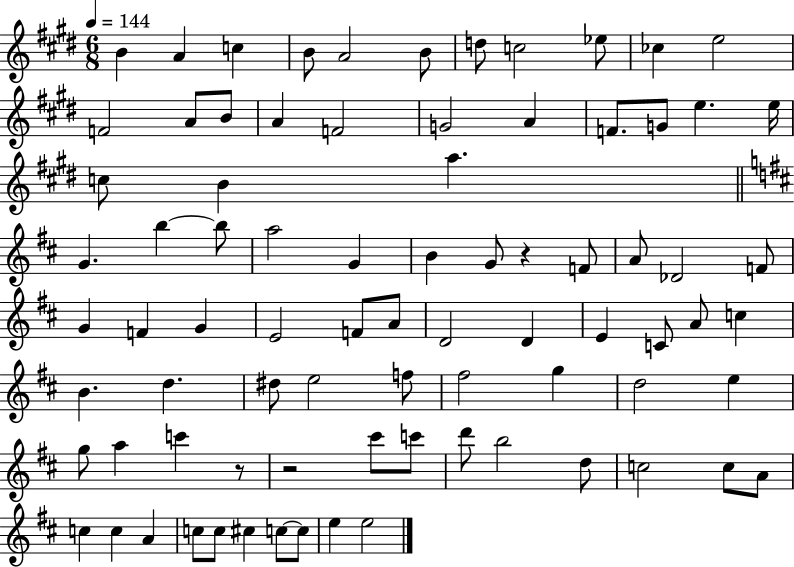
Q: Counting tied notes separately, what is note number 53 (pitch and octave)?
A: F5